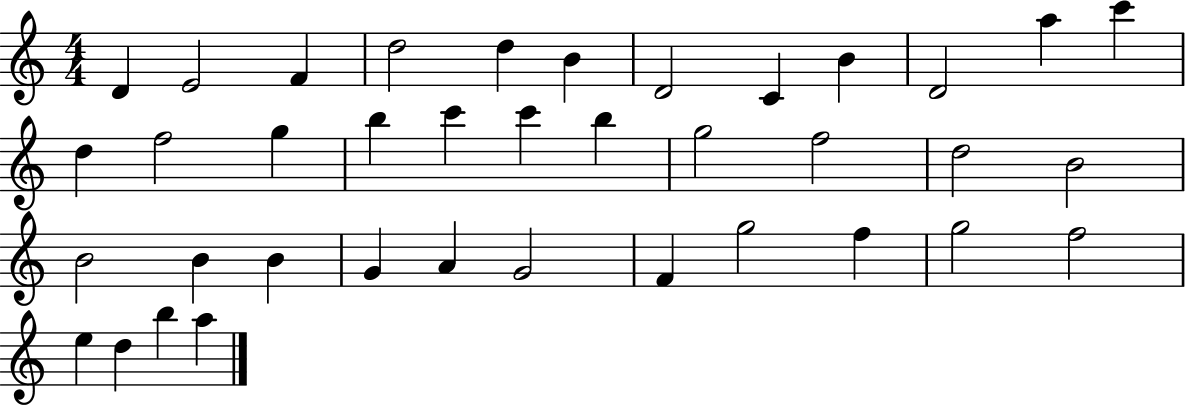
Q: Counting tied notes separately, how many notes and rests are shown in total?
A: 38